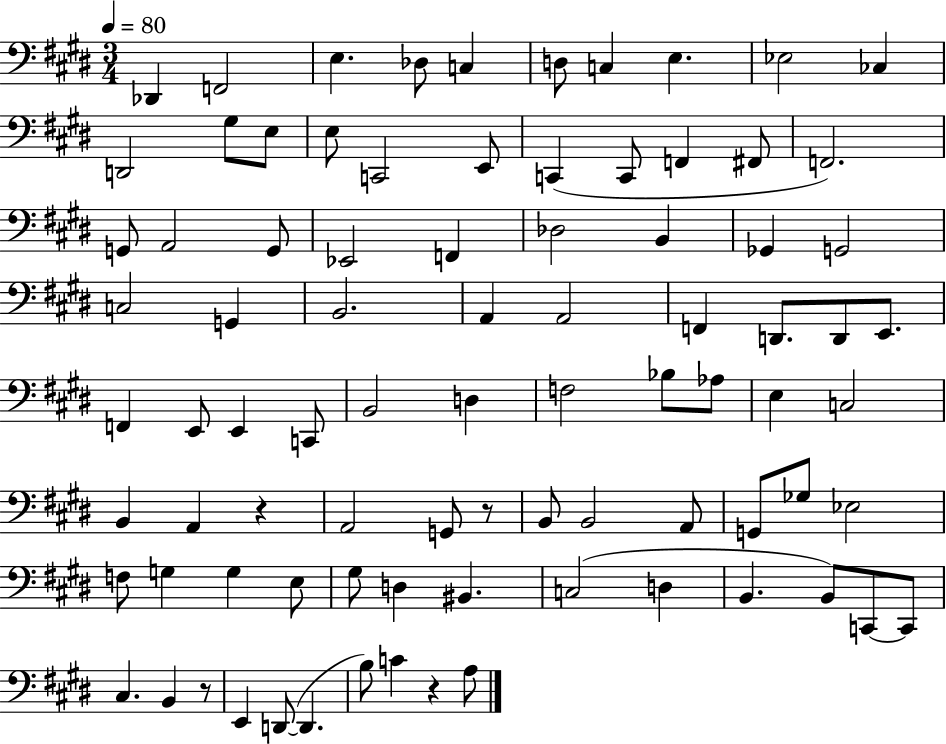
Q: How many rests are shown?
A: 4